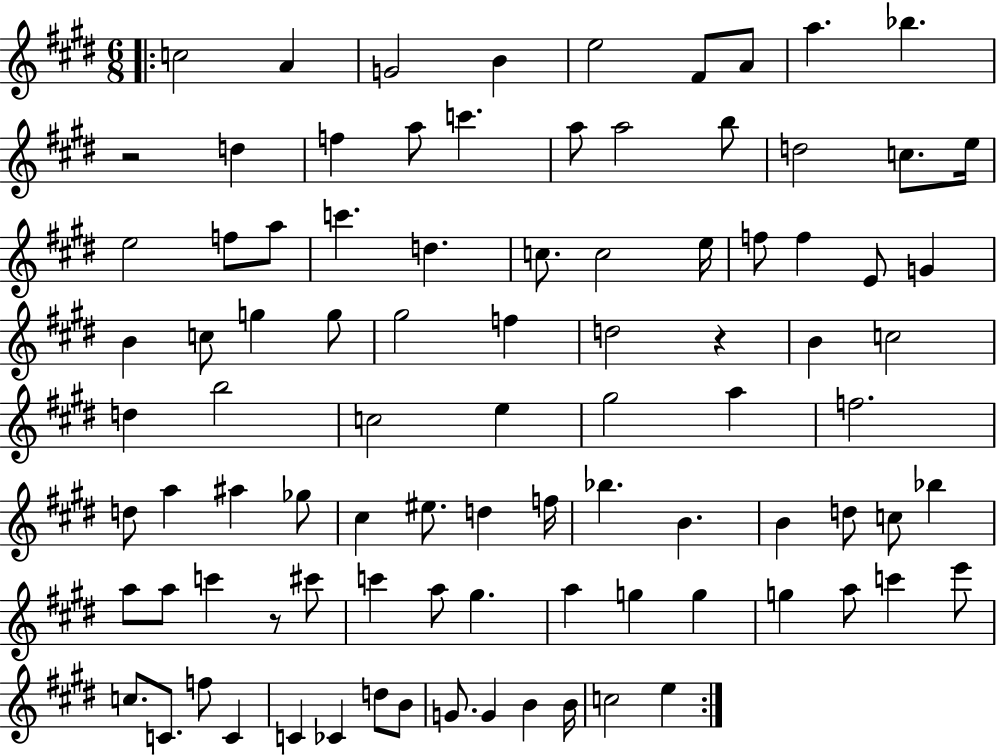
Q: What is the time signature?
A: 6/8